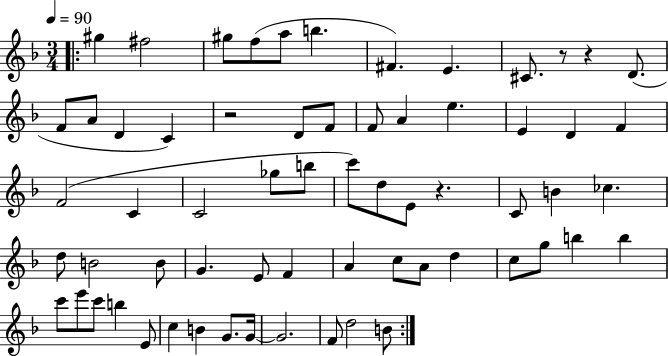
G#5/q F#5/h G#5/e F5/e A5/e B5/q. F#4/q. E4/q. C#4/e. R/e R/q D4/e. F4/e A4/e D4/q C4/q R/h D4/e F4/e F4/e A4/q E5/q. E4/q D4/q F4/q F4/h C4/q C4/h Gb5/e B5/e C6/e D5/e E4/e R/q. C4/e B4/q Cb5/q. D5/e B4/h B4/e G4/q. E4/e F4/q A4/q C5/e A4/e D5/q C5/e G5/e B5/q B5/q C6/e E6/e C6/e B5/q E4/e C5/q B4/q G4/e. G4/s G4/h. F4/e D5/h B4/e